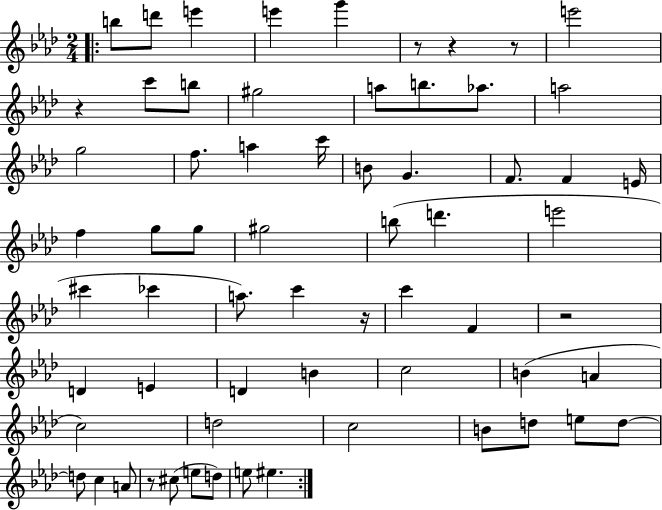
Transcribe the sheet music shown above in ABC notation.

X:1
T:
M:2/4
L:1/8
K:Ab
|: =b =d' =e'2 | =e'2 g'2 | z z2 z | =e'4 |
z2 c' =b | ^g4 | =a =b3/2 _a3/2 | =a4 |
g4 | f3/2 =a2 c'/2 | =B G3 | F3/2 F2 =E/2 |
f2 g g | ^g4 | (=b =d'3 | =e'4 |
^c'2 _c'2 | =a3/2) c'2 z/2 | c'2 F2 | z4 |
=D2 =E2 | =D2 =B2 | c4 | (=B2 =A2 |
c4) | =d4 | c4 | =B =d =e =d- |
=d c2 =A | z (^c =e =d) | =e ^e3 :|